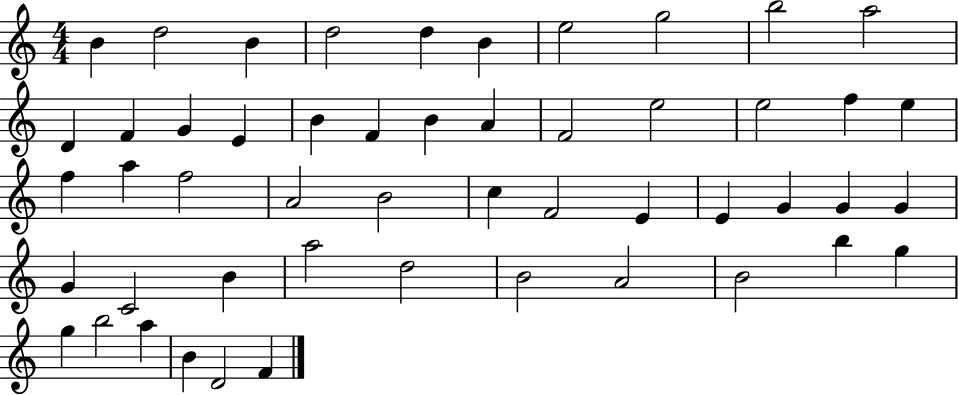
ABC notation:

X:1
T:
M:4/4
L:1/8
K:C
B2 d4 B2 | d4 d2 B2 | e4 g4 | b4 a4 |
D2 F2 G2 E2 | B2 F2 B2 A2 | F4 e4 | e4 f2 e2 |
f2 a2 f4 | A4 B4 | c2 F4 E2 | E2 G2 G2 G2 |
G2 C4 B2 | a4 d4 | B4 A4 | B4 b2 g2 |
g2 b4 a2 | B2 D4 F2 |]